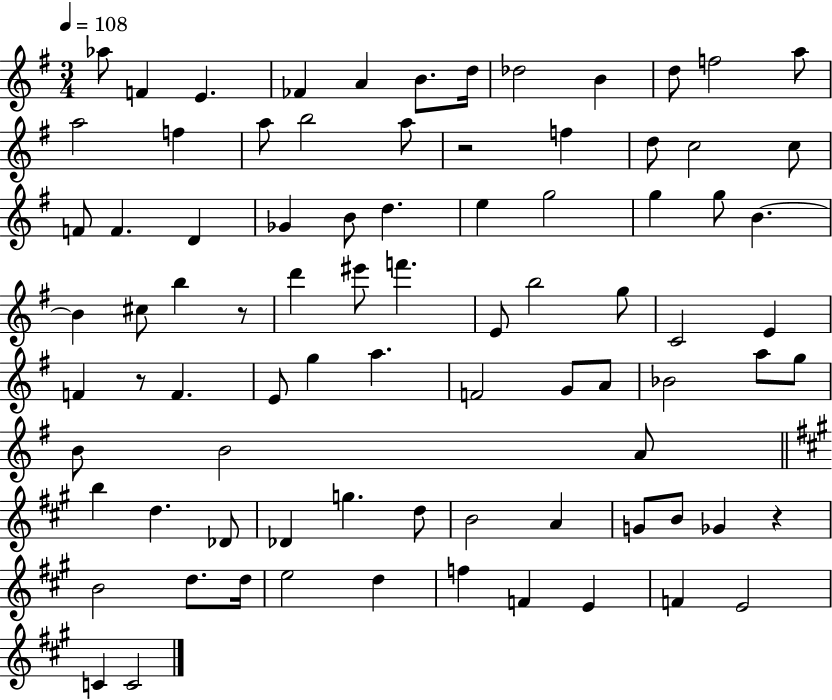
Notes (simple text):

Ab5/e F4/q E4/q. Fb4/q A4/q B4/e. D5/s Db5/h B4/q D5/e F5/h A5/e A5/h F5/q A5/e B5/h A5/e R/h F5/q D5/e C5/h C5/e F4/e F4/q. D4/q Gb4/q B4/e D5/q. E5/q G5/h G5/q G5/e B4/q. B4/q C#5/e B5/q R/e D6/q E#6/e F6/q. E4/e B5/h G5/e C4/h E4/q F4/q R/e F4/q. E4/e G5/q A5/q. F4/h G4/e A4/e Bb4/h A5/e G5/e B4/e B4/h A4/e B5/q D5/q. Db4/e Db4/q G5/q. D5/e B4/h A4/q G4/e B4/e Gb4/q R/q B4/h D5/e. D5/s E5/h D5/q F5/q F4/q E4/q F4/q E4/h C4/q C4/h